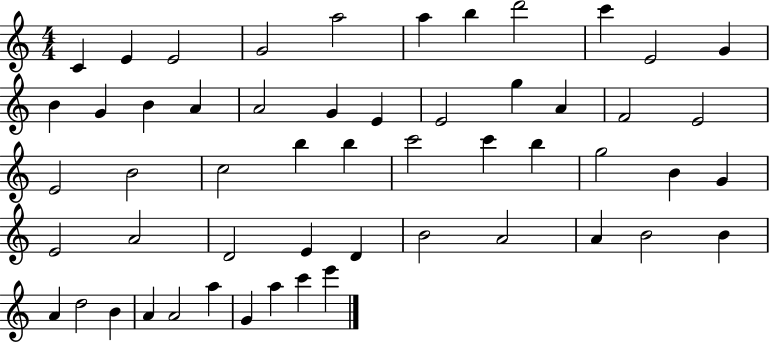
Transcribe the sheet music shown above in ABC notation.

X:1
T:
M:4/4
L:1/8
K:C
C2 E2 E4 | G4 a4 | a2 b2 d'4 | c'2 E4 G2 |
B2 G2 B2 A2 | A4 G2 E2 | E4 g2 A2 | F4 E4 |
E4 B4 | c4 b2 b2 | c'4 c'2 b2 | g4 B2 G2 |
E4 A4 | D4 E2 D2 | B4 A4 | A2 B4 B2 |
A2 d4 B2 | A2 A4 a2 | G2 a2 c'2 e'2 |]